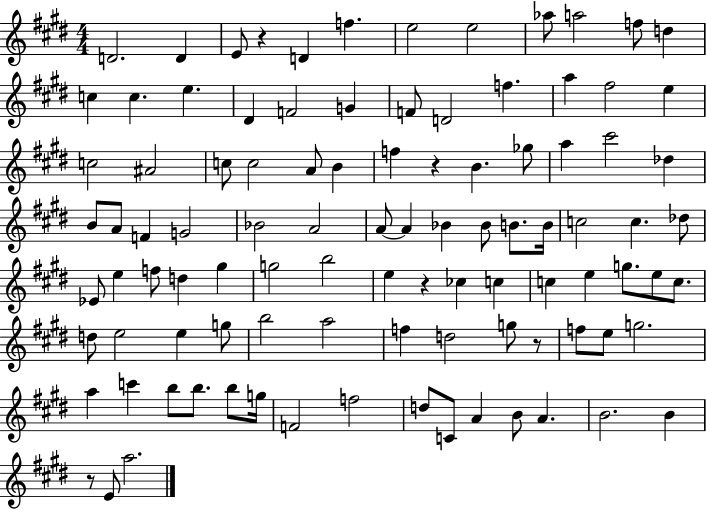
{
  \clef treble
  \numericTimeSignature
  \time 4/4
  \key e \major
  d'2. d'4 | e'8 r4 d'4 f''4. | e''2 e''2 | aes''8 a''2 f''8 d''4 | \break c''4 c''4. e''4. | dis'4 f'2 g'4 | f'8 d'2 f''4. | a''4 fis''2 e''4 | \break c''2 ais'2 | c''8 c''2 a'8 b'4 | f''4 r4 b'4. ges''8 | a''4 cis'''2 des''4 | \break b'8 a'8 f'4 g'2 | bes'2 a'2 | a'8~ a'4 bes'4 bes'8 b'8. b'16 | c''2 c''4. des''8 | \break ees'8 e''4 f''8 d''4 gis''4 | g''2 b''2 | e''4 r4 ces''4 c''4 | c''4 e''4 g''8. e''8 c''8. | \break d''8 e''2 e''4 g''8 | b''2 a''2 | f''4 d''2 g''8 r8 | f''8 e''8 g''2. | \break a''4 c'''4 b''8 b''8. b''8 g''16 | f'2 f''2 | d''8 c'8 a'4 b'8 a'4. | b'2. b'4 | \break r8 e'8 a''2. | \bar "|."
}